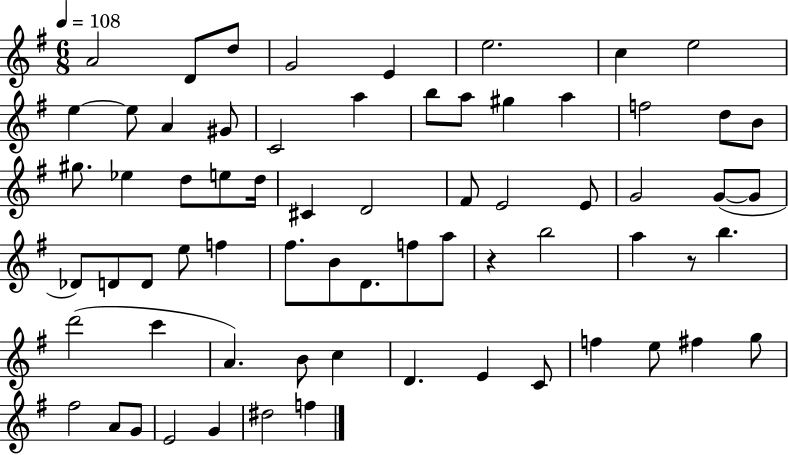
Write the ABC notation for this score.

X:1
T:
M:6/8
L:1/8
Q:1/4=108
K:G
A4 D d | G4 E2 | e6 | c2 e4 |
e2- e A2 ^G | C4 a2 | b a ^g2 a2 | =f4 d B |
^g3/2 _e2 d =e d/2 | ^C2 D4 | F E4 E | G4 (G- G |
_D) =D =D e =f2 | f3/2 B D3/2 =f a | z2 b4 | a2 z b3 |
(d'4 c'2 | A3) B c2 | D3 E2 C | =f2 e ^f2 g |
f4 A G | E4 G2 | ^d4 =f2 |]